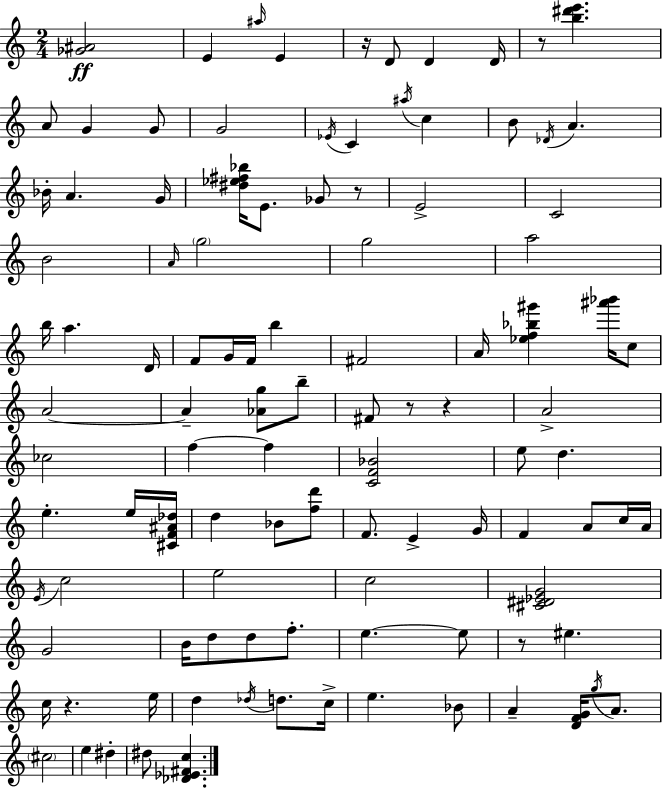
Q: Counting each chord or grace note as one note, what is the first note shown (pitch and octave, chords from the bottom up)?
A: [Gb4,A#4]